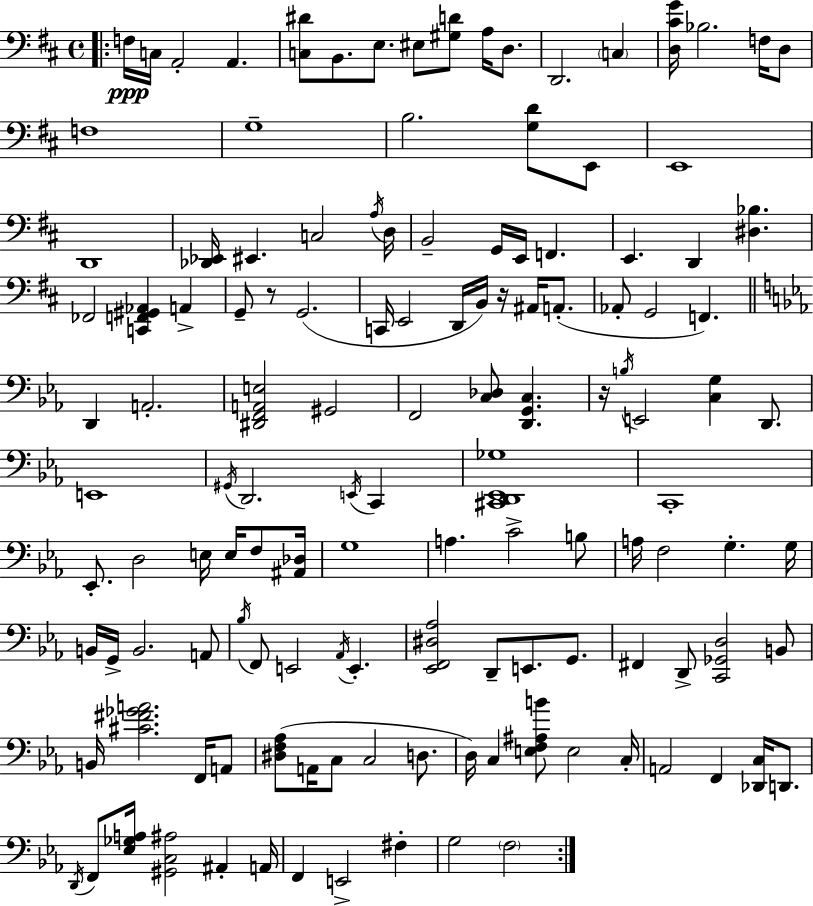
F3/s C3/s A2/h A2/q. [C3,D#4]/e B2/e. E3/e. E#3/e [G#3,D4]/e A3/s D3/e. D2/h. C3/q [D3,C#4,G4]/s Bb3/h. F3/s D3/e F3/w G3/w B3/h. [G3,D4]/e E2/e E2/w D2/w [Db2,Eb2]/s E#2/q. C3/h {A3/s} D3/s B2/h G2/s E2/s F2/q. E2/q. D2/q [D#3,Bb3]/q. Fb2/h [C2,F2,G#2,Ab2]/q A2/q G2/e R/e G2/h. C2/s E2/h D2/s B2/s R/s A#2/s A2/e. Ab2/e G2/h F2/q. D2/q A2/h. [D#2,F2,A2,E3]/h G#2/h F2/h [C3,Db3]/e [D2,G2,C3]/q. R/s {B3/s} E2/h [C3,G3]/q D2/e. E2/w {G#2/s} D2/h. {E2/s} C2/q [C#2,D2,Eb2,Gb3]/w C2/w Eb2/e. D3/h E3/s E3/s F3/e [A#2,Db3]/s G3/w A3/q. C4/h B3/e A3/s F3/h G3/q. G3/s B2/s G2/s B2/h. A2/e {Bb3/s} F2/e E2/h {Ab2/s} E2/q. [Eb2,F2,D#3,Ab3]/h D2/e E2/e. G2/e. F#2/q D2/e [C2,Gb2,D3]/h B2/e B2/s [C#4,F#4,Gb4,A4]/h. F2/s A2/e [D#3,F3,Ab3]/e A2/s C3/e C3/h D3/e. D3/s C3/q [E3,F3,A#3,B4]/e E3/h C3/s A2/h F2/q [Db2,C3]/s D2/e. {D2/s} F2/e [Eb3,Gb3,A3]/s [G#2,C3,A#3]/h A#2/q A2/s F2/q E2/h F#3/q G3/h F3/h